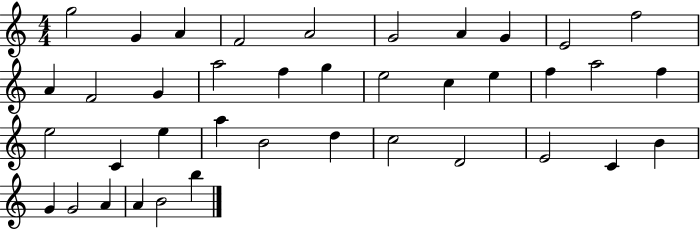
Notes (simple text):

G5/h G4/q A4/q F4/h A4/h G4/h A4/q G4/q E4/h F5/h A4/q F4/h G4/q A5/h F5/q G5/q E5/h C5/q E5/q F5/q A5/h F5/q E5/h C4/q E5/q A5/q B4/h D5/q C5/h D4/h E4/h C4/q B4/q G4/q G4/h A4/q A4/q B4/h B5/q